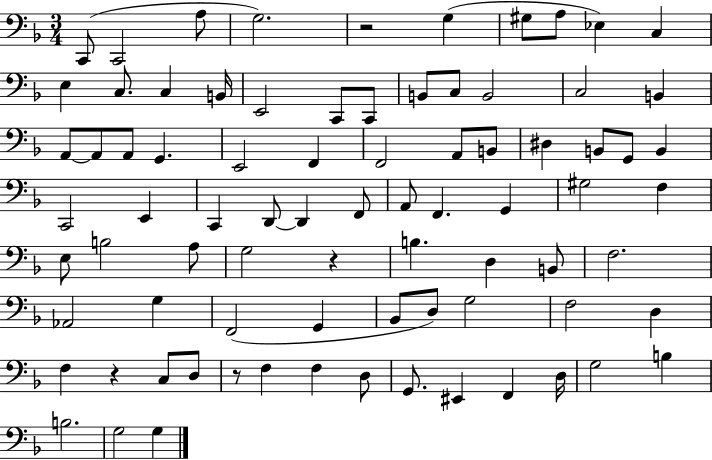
X:1
T:
M:3/4
L:1/8
K:F clef=bass
(C,, C,,4 A, | G,6) | z4 (G,2 | ^G, A, _E,2) C,2 |
E,2 C,3/2 C,2 =B,,/2 | E,,4 C,, C,, | =B,, C, =B,,4 | C,4 =B,,2 |
A,,- A,, A,, G,,3 | E,,4 F,,2 | F,,4 A,, =B,, | ^D,2 =B,, G,, =B,,2 |
C,,4 E,,2 | C,,2 D,,- D,,2 F,, | A,, F,,3 G,,2 | ^G,4 F,2 |
E, =B,4 A, | G,4 z2 | =B,3 D,2 =B,, | F,6 |
_A,,4 G,2 | (F,,4 G,,2 | B,, D,) G,4 | F,4 D,2 |
F,2 z2 C, D, | z F,2 F,2 D, | G,,3/2 ^E,,2 F,,2 D,/2 | G,4 =B,2 |
=B,6 | G,4 G,2 |]